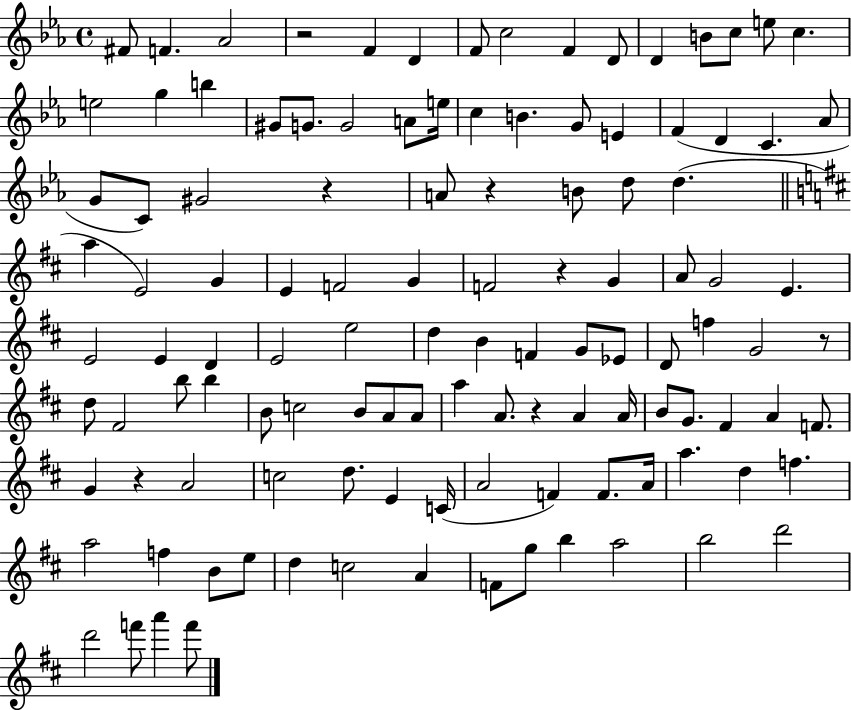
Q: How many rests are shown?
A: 7